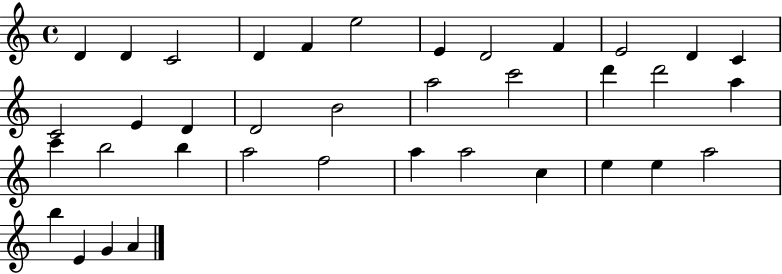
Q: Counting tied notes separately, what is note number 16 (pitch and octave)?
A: D4